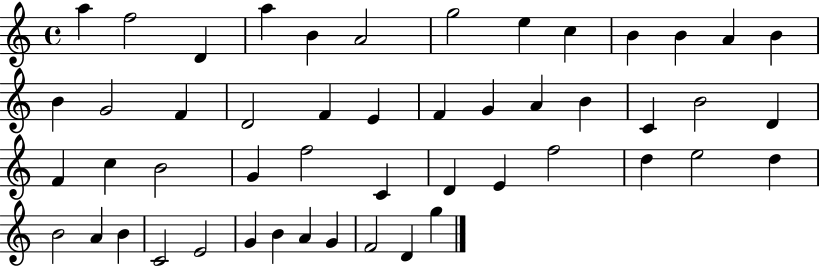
{
  \clef treble
  \time 4/4
  \defaultTimeSignature
  \key c \major
  a''4 f''2 d'4 | a''4 b'4 a'2 | g''2 e''4 c''4 | b'4 b'4 a'4 b'4 | \break b'4 g'2 f'4 | d'2 f'4 e'4 | f'4 g'4 a'4 b'4 | c'4 b'2 d'4 | \break f'4 c''4 b'2 | g'4 f''2 c'4 | d'4 e'4 f''2 | d''4 e''2 d''4 | \break b'2 a'4 b'4 | c'2 e'2 | g'4 b'4 a'4 g'4 | f'2 d'4 g''4 | \break \bar "|."
}